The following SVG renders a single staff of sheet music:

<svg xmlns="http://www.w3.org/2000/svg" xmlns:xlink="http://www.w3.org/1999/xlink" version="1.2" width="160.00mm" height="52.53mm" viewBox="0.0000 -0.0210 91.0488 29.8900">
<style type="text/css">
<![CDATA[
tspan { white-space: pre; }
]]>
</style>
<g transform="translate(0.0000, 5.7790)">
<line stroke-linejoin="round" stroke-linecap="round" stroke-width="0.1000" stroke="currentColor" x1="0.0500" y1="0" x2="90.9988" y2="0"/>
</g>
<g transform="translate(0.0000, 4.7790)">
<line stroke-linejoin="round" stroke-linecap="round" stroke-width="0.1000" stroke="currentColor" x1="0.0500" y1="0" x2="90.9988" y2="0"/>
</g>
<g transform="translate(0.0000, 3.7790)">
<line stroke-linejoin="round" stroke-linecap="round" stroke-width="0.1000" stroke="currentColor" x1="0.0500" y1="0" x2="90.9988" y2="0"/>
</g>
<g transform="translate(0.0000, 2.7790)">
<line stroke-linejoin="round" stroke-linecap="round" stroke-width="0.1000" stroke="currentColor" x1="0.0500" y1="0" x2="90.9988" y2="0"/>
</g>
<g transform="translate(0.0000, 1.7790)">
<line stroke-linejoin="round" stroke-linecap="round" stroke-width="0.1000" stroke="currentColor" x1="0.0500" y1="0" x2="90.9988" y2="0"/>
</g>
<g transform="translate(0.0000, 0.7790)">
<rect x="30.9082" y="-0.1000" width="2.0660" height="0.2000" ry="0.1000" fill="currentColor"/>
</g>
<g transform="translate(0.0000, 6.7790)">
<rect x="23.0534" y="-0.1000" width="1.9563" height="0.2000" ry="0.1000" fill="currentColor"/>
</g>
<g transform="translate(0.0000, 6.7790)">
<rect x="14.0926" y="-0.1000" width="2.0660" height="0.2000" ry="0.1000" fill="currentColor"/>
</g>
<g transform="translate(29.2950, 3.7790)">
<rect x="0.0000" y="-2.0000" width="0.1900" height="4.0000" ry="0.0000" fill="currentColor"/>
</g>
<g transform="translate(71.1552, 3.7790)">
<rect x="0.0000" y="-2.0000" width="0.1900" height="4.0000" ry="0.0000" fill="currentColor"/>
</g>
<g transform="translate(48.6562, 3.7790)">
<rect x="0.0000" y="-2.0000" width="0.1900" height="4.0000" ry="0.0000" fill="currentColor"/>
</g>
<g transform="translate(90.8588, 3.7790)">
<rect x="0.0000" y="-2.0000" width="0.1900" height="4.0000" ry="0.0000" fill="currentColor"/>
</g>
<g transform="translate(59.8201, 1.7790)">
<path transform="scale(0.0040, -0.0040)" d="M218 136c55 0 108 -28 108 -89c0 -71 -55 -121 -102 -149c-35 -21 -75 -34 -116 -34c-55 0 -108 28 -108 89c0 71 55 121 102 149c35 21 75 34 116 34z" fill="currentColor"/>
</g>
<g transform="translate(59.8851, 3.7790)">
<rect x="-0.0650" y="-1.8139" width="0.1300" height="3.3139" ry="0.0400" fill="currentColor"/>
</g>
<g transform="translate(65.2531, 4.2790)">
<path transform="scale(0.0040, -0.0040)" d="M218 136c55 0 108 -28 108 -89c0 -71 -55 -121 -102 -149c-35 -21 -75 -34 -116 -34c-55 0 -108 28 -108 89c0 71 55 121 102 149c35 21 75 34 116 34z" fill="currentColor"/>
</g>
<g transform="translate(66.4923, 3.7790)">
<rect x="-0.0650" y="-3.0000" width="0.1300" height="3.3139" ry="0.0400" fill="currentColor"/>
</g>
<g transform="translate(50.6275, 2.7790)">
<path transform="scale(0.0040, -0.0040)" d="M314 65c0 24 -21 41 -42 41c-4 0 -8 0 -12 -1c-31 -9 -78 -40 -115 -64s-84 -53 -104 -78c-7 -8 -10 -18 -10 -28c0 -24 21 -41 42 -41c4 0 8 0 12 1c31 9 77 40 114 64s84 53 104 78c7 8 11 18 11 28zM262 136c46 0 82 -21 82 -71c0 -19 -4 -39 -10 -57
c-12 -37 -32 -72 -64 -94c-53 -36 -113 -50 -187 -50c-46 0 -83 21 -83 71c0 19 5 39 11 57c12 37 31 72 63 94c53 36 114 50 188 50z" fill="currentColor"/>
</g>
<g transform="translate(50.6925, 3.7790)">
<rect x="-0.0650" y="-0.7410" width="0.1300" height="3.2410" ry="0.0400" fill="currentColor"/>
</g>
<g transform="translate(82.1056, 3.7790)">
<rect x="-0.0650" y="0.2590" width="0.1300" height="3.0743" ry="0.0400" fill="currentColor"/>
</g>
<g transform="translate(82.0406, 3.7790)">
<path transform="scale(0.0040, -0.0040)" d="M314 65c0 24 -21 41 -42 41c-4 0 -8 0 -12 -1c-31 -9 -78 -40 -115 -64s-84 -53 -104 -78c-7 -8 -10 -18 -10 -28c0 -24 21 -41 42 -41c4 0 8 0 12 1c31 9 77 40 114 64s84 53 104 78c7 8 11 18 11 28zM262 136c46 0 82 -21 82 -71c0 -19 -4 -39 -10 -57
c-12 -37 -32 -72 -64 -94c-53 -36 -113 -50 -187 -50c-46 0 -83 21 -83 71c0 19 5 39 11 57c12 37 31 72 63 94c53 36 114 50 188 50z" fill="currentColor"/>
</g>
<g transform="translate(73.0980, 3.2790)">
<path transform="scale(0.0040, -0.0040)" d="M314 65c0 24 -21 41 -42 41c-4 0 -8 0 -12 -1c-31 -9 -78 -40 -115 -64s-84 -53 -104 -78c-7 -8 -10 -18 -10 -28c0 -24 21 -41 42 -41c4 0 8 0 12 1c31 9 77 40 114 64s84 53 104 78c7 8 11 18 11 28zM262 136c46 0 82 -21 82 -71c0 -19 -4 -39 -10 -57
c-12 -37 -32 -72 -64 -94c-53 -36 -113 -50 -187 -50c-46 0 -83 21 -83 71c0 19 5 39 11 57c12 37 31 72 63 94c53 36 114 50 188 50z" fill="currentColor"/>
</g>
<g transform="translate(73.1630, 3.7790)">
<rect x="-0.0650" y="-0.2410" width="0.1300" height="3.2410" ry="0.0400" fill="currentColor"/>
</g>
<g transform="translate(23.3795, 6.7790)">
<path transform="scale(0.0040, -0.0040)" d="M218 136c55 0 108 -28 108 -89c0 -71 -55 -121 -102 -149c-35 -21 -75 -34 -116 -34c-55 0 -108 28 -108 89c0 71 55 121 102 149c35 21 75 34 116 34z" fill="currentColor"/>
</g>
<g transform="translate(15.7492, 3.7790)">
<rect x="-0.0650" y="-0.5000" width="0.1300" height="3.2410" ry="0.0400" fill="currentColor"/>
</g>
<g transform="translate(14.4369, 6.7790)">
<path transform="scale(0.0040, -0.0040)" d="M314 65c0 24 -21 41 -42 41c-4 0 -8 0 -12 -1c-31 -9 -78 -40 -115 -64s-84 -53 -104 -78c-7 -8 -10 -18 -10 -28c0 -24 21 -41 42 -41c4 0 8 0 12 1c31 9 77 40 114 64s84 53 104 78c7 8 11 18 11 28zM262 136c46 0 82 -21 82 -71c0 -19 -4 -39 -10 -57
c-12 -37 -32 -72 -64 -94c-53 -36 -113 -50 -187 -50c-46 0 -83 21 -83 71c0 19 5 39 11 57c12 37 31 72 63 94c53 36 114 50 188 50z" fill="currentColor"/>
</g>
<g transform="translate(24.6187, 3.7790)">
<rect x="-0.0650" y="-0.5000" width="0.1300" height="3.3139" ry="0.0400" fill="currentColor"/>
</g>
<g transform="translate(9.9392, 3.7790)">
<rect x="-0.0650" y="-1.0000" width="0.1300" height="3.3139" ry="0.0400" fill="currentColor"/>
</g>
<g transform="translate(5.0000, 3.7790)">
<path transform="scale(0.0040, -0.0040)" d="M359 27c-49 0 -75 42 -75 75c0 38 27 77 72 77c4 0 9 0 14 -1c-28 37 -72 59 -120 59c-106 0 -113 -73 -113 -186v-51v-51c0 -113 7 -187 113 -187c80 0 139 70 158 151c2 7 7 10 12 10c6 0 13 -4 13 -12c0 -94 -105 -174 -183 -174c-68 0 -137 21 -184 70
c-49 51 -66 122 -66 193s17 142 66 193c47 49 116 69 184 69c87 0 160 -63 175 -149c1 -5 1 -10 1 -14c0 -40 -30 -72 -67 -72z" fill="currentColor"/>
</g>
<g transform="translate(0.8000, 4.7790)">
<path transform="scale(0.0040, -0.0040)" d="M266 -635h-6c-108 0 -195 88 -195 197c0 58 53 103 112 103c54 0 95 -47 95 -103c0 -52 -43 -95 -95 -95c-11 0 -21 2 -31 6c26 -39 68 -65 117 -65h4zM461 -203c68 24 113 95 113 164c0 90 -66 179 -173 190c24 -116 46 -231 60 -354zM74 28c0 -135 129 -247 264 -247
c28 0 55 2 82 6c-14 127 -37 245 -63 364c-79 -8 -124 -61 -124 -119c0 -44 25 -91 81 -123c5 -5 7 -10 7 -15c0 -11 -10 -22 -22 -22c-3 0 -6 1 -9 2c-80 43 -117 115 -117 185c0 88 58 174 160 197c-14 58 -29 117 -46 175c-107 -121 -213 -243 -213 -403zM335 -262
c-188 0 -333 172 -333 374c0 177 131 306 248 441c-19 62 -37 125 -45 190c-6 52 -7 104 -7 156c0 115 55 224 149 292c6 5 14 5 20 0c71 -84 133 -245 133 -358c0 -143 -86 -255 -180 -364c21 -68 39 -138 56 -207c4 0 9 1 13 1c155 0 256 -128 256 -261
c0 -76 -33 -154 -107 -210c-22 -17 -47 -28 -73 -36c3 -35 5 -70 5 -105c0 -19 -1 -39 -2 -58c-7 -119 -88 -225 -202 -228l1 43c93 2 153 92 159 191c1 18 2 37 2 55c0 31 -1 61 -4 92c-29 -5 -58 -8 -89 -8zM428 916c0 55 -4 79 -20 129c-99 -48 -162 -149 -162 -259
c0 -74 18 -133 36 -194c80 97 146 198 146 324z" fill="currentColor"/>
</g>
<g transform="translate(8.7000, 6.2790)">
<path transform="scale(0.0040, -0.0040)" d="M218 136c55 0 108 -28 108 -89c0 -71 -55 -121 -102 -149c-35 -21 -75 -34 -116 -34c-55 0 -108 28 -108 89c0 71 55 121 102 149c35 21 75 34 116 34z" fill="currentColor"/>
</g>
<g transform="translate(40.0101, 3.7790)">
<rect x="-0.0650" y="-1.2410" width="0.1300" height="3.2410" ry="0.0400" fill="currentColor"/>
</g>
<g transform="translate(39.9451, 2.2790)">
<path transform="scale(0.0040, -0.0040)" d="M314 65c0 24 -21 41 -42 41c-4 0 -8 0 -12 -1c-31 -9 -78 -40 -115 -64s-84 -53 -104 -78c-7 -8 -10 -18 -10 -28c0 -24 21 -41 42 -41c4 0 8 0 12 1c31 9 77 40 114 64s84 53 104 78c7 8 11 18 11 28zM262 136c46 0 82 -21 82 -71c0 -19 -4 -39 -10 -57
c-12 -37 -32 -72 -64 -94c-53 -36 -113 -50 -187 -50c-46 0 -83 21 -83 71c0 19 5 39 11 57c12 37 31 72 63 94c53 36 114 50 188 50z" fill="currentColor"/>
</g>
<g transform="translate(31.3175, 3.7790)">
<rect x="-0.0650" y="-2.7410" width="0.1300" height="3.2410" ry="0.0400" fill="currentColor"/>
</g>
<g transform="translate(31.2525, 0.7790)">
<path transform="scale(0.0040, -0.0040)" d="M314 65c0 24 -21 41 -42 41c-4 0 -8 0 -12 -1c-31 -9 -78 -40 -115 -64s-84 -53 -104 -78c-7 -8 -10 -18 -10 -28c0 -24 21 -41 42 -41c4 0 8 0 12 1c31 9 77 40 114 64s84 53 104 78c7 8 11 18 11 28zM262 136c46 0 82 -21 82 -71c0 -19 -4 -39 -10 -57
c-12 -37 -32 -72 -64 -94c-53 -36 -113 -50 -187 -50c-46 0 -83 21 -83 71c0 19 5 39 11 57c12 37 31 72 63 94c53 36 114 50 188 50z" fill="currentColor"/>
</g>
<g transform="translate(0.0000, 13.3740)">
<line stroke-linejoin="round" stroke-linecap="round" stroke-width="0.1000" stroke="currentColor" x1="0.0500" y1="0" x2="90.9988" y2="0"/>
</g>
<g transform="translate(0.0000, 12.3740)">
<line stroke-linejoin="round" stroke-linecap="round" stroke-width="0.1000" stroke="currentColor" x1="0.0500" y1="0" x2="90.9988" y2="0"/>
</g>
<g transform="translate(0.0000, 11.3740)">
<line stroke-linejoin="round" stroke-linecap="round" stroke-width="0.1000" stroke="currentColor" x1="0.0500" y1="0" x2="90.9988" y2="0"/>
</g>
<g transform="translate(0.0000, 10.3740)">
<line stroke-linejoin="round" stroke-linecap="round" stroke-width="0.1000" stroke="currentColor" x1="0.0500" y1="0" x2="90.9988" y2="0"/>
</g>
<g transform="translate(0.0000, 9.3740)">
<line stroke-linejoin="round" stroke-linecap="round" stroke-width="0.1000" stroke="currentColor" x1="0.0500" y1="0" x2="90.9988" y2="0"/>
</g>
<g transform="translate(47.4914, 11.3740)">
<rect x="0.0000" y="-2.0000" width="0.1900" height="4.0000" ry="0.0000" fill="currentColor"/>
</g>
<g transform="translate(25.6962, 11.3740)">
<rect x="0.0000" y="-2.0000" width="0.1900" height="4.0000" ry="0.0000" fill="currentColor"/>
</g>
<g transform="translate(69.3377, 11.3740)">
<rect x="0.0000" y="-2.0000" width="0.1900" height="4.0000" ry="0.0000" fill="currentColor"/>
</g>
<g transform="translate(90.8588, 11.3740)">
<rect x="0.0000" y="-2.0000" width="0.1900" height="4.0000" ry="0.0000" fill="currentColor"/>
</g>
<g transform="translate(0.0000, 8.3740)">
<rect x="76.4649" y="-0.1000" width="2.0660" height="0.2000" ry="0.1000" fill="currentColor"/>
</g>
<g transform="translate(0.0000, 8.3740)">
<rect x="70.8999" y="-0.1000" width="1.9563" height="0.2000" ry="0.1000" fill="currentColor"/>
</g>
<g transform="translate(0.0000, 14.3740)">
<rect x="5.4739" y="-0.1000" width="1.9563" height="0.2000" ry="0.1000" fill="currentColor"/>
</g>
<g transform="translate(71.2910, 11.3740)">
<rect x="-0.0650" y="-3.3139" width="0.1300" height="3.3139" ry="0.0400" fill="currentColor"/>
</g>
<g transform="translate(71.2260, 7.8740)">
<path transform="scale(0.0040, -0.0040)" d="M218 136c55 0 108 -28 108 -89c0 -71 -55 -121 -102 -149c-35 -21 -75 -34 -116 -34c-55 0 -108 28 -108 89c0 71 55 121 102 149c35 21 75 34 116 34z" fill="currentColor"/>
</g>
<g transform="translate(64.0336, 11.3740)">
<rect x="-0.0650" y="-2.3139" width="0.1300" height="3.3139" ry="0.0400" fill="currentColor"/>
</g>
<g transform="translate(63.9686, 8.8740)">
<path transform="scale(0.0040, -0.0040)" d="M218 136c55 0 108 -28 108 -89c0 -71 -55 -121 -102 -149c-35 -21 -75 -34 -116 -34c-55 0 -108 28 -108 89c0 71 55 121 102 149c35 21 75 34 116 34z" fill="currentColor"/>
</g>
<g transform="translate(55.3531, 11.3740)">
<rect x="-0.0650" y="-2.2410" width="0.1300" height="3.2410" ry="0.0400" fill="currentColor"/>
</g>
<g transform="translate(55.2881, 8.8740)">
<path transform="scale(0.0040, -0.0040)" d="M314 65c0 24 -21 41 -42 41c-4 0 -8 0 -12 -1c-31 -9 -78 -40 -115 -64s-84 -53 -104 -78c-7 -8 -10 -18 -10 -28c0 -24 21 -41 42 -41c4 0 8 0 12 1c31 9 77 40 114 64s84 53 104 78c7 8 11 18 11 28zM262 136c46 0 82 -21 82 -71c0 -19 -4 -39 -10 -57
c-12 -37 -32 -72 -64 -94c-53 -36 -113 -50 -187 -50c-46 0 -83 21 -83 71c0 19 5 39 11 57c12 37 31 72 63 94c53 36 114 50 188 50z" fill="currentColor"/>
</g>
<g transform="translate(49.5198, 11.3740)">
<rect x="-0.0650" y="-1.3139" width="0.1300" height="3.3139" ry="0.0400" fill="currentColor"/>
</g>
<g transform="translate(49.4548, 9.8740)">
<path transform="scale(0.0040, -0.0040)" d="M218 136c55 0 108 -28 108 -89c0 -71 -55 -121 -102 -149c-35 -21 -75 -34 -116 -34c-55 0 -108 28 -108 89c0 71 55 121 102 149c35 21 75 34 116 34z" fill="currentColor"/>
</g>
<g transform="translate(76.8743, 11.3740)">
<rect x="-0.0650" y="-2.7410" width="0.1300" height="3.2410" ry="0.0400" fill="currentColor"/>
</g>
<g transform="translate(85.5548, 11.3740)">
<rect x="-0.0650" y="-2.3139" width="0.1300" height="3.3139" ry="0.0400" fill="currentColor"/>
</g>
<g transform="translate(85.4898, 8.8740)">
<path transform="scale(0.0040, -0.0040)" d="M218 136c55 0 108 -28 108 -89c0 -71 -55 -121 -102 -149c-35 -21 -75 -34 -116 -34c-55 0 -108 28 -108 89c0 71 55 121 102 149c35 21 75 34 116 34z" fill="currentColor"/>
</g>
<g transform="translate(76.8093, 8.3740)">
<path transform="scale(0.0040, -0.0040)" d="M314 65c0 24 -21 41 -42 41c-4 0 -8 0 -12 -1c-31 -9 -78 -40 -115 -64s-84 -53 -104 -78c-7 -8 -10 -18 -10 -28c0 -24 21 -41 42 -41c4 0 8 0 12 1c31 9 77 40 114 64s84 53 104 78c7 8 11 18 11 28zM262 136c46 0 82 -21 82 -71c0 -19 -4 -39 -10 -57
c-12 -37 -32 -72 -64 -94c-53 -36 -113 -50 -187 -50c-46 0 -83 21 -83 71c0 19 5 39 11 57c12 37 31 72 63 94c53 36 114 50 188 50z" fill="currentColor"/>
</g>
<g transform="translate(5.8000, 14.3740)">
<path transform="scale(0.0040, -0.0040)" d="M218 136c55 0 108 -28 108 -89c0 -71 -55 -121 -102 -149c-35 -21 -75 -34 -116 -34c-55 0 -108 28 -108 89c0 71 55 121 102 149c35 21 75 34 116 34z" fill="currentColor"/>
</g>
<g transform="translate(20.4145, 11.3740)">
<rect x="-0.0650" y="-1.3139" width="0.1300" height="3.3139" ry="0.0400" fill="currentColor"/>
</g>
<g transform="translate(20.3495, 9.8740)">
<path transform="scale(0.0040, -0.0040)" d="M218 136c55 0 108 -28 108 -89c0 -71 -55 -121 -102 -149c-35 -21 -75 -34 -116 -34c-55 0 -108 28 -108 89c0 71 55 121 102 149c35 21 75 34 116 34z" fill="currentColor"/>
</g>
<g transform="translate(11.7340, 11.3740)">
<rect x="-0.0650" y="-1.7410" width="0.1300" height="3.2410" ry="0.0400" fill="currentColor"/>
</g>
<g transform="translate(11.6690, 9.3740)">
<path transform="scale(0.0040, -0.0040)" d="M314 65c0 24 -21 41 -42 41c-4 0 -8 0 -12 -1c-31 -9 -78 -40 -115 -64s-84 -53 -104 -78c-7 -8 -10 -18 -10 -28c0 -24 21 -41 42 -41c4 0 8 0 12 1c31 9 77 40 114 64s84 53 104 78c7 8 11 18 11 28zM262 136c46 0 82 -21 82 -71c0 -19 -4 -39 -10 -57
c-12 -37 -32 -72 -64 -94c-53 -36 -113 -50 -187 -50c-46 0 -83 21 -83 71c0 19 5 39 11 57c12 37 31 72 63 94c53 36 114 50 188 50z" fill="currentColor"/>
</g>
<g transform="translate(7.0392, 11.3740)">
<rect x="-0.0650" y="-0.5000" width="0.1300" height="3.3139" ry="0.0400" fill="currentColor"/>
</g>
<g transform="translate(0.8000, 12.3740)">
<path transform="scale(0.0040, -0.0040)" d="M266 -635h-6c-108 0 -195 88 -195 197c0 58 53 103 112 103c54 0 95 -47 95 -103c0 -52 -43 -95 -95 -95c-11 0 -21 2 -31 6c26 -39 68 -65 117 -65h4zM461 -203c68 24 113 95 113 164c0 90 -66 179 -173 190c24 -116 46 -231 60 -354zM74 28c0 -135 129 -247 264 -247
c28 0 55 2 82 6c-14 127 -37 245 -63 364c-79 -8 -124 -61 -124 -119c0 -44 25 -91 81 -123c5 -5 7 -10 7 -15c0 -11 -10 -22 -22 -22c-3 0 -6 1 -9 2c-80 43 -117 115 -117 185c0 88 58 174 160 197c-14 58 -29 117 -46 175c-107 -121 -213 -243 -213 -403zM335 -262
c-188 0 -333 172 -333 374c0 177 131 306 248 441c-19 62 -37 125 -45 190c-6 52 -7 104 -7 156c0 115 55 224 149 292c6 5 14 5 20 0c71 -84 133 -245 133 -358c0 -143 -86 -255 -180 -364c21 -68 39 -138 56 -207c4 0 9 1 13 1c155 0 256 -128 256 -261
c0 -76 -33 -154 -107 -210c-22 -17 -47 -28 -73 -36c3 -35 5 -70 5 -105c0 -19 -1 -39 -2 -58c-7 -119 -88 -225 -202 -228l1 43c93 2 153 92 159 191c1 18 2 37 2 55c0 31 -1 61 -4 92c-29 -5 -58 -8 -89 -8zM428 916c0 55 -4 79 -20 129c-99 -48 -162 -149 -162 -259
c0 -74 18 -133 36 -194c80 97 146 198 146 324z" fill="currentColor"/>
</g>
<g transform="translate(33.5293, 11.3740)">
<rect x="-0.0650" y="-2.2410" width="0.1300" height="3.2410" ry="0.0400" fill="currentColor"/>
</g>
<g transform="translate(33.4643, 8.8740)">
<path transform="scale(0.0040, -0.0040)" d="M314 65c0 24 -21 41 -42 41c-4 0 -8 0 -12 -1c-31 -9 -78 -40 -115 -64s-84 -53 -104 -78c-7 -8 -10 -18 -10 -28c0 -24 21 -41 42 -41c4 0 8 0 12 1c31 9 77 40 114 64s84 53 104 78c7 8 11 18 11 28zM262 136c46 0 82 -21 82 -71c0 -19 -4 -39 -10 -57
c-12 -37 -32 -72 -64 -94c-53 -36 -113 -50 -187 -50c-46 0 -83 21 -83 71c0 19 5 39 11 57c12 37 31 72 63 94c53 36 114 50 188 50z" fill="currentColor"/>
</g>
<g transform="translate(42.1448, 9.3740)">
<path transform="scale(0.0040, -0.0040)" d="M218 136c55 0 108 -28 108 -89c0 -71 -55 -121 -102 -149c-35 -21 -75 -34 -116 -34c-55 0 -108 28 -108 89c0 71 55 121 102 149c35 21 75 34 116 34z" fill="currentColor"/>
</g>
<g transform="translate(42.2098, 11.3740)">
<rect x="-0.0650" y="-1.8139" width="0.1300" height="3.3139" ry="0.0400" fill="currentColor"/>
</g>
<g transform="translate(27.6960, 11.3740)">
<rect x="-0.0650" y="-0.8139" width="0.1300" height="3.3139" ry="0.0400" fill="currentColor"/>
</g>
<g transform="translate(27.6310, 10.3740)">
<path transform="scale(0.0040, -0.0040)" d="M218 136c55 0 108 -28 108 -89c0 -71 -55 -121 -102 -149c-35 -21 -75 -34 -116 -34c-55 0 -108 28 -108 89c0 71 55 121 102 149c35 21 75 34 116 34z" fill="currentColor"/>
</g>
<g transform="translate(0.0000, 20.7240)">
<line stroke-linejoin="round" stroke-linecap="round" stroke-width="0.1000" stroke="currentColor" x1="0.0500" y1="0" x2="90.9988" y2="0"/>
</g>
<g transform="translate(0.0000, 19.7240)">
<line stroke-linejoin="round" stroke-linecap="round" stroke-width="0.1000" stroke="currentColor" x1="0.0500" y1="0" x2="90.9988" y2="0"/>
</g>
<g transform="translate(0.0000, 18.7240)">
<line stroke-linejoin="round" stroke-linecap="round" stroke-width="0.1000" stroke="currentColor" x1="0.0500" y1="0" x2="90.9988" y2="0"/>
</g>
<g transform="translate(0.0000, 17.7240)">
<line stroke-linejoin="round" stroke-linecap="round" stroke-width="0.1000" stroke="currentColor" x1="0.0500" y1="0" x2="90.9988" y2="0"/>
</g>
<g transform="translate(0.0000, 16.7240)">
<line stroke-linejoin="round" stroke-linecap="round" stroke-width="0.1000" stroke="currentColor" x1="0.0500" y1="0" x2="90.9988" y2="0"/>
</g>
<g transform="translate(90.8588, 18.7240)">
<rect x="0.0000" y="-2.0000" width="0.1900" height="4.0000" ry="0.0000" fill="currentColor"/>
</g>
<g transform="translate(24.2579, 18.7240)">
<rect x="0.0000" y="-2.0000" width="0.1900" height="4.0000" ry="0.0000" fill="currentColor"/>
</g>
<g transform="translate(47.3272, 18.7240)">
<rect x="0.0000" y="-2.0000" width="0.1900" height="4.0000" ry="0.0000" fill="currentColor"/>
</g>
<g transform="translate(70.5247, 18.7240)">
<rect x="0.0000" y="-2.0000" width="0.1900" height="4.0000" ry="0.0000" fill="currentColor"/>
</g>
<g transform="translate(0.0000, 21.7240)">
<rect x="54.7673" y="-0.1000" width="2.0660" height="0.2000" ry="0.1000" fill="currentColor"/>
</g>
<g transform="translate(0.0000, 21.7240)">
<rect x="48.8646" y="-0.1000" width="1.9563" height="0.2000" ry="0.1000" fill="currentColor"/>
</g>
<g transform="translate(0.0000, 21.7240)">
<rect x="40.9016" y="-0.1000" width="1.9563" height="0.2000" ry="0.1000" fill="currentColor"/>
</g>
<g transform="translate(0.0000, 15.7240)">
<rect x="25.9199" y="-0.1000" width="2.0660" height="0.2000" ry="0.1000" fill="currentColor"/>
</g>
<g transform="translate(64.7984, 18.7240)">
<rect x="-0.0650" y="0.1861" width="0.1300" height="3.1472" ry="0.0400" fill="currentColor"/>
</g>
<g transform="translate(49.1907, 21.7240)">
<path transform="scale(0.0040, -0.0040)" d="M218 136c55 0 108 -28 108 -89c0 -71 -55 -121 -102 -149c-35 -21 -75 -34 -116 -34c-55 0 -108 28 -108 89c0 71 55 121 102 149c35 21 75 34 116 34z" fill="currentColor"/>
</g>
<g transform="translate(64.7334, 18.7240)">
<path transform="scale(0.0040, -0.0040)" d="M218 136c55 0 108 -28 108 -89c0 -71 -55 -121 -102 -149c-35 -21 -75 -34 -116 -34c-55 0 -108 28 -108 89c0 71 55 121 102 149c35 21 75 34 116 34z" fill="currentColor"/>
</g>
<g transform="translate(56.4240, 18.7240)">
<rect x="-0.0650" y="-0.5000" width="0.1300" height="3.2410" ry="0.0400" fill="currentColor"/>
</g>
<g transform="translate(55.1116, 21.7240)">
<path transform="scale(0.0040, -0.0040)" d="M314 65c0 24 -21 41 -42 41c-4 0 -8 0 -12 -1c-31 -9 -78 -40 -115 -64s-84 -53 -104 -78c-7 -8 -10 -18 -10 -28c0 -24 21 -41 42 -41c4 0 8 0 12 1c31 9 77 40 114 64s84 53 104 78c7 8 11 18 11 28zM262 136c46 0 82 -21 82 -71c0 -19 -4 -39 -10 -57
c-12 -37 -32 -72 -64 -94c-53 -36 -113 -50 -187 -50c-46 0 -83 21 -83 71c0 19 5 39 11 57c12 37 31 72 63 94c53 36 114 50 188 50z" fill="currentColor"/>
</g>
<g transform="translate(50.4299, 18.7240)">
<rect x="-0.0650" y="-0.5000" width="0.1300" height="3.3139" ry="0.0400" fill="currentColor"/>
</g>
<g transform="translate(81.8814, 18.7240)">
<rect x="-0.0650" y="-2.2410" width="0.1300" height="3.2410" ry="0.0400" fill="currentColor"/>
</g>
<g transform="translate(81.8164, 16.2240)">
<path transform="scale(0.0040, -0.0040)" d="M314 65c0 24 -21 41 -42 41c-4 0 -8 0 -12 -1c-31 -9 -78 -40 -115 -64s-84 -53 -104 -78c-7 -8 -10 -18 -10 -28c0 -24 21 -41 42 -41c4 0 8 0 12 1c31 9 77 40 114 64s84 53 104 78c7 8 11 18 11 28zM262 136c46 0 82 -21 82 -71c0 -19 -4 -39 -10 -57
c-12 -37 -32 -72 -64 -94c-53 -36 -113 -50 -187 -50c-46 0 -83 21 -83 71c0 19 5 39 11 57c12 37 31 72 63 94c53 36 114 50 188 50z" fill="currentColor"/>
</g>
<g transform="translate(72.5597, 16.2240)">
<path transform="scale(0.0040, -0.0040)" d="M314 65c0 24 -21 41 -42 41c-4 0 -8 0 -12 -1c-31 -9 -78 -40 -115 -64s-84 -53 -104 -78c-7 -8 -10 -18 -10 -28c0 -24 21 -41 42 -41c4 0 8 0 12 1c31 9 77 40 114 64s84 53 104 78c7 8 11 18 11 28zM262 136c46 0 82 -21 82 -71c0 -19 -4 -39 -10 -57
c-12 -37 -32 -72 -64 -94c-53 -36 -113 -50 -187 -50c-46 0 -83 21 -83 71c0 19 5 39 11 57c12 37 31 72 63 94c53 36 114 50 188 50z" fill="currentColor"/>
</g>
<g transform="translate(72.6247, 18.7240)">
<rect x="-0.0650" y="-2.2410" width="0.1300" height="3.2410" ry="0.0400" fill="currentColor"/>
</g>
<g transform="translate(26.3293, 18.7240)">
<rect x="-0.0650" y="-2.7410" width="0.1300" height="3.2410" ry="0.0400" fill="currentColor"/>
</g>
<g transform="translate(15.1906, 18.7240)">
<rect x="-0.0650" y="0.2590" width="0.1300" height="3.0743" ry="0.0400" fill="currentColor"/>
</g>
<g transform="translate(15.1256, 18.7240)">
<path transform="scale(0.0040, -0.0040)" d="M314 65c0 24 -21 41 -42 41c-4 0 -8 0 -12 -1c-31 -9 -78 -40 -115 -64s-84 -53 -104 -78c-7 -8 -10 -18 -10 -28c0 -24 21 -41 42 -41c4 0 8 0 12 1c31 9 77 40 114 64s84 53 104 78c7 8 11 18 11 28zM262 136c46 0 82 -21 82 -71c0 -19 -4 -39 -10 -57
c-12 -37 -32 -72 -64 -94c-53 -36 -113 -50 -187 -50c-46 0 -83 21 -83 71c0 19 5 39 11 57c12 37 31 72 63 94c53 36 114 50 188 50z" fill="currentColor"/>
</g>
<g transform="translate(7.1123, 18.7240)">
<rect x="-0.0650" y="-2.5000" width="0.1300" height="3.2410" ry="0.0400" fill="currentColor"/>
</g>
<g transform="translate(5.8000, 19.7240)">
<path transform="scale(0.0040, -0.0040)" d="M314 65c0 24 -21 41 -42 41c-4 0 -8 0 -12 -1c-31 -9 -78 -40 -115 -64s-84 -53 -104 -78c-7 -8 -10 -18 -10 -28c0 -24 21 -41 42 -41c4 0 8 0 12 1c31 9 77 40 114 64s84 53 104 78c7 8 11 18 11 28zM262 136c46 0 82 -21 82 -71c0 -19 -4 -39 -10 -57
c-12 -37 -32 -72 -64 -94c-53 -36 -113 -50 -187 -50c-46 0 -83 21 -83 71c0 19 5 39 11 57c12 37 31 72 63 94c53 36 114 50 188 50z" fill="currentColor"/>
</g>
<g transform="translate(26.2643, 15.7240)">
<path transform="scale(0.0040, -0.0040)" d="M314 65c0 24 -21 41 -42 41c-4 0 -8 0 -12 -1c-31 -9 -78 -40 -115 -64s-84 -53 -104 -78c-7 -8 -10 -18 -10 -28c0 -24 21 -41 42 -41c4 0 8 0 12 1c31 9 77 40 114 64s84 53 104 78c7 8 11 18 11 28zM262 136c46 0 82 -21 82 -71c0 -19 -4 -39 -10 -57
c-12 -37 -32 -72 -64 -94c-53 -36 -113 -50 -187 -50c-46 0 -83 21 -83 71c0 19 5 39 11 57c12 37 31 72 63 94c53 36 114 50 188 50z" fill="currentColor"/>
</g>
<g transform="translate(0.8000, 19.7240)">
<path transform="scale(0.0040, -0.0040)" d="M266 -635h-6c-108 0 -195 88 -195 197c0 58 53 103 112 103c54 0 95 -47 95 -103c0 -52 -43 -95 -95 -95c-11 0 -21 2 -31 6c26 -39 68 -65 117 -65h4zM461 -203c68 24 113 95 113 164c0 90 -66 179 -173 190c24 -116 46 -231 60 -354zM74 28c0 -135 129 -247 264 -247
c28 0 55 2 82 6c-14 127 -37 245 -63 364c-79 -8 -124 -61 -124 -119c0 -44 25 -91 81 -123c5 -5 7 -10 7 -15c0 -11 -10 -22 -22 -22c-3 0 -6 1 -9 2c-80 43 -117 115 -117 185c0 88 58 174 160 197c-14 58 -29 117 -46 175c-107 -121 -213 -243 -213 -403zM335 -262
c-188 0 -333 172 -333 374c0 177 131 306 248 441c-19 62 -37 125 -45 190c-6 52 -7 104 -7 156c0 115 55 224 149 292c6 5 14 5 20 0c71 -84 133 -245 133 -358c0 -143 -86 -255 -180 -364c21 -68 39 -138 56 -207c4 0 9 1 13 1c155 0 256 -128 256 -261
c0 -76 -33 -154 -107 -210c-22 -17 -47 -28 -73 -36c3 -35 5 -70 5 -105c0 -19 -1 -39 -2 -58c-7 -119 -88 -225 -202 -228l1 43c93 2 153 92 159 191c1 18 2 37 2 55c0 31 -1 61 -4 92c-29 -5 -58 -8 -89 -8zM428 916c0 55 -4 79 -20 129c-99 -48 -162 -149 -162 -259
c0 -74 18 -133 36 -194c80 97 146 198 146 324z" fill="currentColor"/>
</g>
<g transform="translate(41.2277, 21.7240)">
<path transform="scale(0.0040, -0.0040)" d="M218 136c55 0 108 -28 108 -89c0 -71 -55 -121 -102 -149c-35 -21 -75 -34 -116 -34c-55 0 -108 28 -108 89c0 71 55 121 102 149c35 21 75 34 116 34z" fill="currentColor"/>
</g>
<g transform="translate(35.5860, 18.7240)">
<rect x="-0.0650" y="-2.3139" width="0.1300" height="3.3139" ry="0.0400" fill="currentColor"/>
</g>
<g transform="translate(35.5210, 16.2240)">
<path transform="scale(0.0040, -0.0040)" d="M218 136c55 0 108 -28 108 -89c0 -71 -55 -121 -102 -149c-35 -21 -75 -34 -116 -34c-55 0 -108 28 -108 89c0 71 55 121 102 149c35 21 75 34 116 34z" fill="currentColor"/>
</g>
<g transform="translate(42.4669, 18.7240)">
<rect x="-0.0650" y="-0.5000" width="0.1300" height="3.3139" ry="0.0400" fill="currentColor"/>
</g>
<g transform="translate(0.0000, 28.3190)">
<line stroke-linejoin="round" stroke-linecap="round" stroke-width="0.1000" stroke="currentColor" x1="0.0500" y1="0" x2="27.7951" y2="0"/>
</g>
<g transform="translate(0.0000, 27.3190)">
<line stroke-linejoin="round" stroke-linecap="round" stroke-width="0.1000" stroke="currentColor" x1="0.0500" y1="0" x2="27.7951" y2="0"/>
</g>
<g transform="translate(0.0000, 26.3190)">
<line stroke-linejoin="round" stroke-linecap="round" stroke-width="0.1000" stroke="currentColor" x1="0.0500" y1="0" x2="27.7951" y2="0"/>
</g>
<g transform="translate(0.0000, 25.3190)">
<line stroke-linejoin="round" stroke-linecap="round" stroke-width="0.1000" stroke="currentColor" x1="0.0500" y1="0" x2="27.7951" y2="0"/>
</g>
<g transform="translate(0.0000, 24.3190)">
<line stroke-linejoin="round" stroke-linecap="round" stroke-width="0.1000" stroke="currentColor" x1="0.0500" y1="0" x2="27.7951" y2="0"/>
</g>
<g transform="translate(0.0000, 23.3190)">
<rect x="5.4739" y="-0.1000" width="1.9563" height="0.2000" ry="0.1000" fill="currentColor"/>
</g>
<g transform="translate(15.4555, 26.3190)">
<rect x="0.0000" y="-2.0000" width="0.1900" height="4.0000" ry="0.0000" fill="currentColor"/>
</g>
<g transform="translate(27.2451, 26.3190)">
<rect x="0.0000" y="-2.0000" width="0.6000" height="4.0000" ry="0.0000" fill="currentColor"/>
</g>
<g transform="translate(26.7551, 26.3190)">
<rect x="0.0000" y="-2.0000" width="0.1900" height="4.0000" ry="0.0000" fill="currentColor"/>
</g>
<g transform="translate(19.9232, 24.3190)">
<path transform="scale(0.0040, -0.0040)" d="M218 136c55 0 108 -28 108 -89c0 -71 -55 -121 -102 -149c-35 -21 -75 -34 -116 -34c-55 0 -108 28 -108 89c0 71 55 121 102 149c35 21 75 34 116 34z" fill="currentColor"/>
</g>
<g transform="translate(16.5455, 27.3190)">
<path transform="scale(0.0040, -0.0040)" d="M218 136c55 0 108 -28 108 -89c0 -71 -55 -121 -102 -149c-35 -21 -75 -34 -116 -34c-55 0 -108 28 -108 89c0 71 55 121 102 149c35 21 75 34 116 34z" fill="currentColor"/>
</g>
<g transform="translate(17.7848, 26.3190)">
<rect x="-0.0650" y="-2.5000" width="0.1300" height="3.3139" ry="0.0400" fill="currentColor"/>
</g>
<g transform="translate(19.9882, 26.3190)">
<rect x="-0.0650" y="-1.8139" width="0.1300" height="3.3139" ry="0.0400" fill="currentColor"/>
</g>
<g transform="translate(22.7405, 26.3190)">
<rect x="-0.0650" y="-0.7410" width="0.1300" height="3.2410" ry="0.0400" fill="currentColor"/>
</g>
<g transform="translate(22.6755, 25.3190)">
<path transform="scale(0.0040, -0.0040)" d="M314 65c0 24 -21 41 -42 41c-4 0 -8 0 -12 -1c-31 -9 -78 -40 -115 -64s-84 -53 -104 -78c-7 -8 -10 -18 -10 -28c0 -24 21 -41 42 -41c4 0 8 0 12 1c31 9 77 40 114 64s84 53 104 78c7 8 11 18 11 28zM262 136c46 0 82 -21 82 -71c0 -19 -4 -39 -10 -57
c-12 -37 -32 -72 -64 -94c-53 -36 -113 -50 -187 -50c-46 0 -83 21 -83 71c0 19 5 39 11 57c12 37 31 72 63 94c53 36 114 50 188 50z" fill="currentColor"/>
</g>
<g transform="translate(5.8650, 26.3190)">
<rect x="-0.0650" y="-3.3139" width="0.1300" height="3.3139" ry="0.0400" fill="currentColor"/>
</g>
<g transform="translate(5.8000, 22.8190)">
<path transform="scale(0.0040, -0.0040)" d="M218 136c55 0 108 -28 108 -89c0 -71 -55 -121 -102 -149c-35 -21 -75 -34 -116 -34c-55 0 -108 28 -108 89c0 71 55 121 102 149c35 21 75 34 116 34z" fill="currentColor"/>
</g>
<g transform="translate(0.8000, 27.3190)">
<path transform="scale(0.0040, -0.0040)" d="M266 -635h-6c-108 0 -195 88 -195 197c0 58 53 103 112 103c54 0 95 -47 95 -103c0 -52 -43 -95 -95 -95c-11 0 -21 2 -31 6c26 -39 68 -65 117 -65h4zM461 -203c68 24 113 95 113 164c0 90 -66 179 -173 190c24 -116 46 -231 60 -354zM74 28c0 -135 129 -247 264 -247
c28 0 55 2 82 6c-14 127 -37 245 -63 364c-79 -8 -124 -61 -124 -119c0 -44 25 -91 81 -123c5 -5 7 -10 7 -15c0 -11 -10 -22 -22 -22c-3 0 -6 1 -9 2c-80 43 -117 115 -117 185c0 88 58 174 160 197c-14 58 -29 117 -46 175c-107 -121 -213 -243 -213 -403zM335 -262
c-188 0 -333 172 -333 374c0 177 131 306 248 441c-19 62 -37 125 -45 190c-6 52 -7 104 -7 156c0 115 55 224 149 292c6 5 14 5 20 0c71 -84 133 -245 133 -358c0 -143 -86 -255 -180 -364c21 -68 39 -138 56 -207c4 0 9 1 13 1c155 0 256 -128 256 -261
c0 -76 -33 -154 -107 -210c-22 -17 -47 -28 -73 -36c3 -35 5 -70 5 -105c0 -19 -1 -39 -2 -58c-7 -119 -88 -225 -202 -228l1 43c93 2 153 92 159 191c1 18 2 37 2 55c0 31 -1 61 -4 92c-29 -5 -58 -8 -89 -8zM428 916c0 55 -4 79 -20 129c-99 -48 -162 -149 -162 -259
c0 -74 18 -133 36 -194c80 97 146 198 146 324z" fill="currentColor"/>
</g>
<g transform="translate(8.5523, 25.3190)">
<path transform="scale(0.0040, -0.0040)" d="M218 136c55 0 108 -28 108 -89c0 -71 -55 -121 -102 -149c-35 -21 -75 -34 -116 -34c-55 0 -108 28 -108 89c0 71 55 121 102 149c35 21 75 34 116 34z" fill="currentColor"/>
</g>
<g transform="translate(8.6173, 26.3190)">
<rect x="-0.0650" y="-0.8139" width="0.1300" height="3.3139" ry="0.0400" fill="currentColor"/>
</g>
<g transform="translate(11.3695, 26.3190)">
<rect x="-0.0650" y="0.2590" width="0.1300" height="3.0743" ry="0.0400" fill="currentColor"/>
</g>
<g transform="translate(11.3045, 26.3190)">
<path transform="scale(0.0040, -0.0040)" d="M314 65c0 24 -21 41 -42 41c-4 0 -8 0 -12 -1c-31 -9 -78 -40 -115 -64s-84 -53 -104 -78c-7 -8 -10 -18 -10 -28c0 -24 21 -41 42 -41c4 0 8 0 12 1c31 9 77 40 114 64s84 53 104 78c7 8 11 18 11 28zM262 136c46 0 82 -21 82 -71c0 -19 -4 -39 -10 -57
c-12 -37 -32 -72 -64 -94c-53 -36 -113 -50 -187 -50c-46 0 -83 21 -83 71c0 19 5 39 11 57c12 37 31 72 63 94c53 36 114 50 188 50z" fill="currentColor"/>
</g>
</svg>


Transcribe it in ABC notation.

X:1
T:
M:C
L:1/8
K:C
D2 C4 C2 | a4 e4 | d4 f2 A2 | c4 B4 |
C2 f4 e2 | d2 g4 f2 | e2 g4 g2 | b2 a4 g2 |
G4 B4 | a4 g2 C2 | C2 C4 B2 | g4 g4 |
b2 d2 B4 | G2 f2 d4 |]